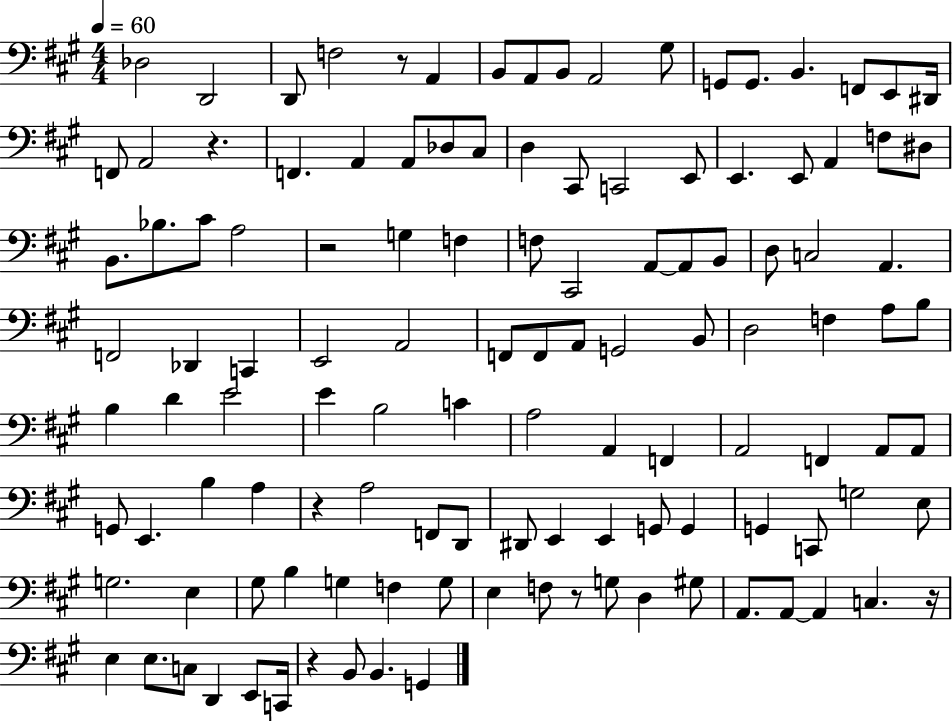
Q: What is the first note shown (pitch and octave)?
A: Db3